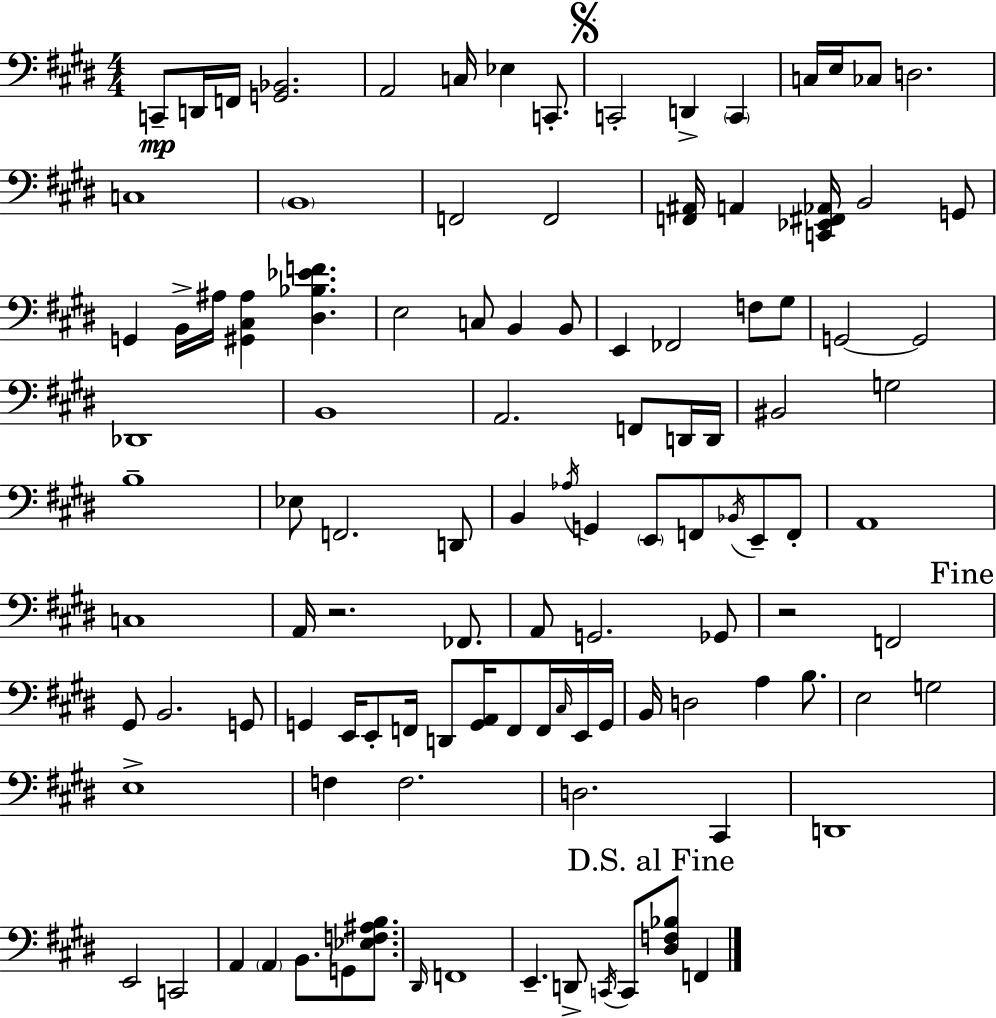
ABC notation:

X:1
T:
M:4/4
L:1/8
K:E clef=bass
!mp!!tenuto!=C,, =D,,/2 =F,,/2 [=G,,_B,,]6 | A,,4 =C,/2 _E,2 .=C,,3/2 !segno!| .=C,,4 !accent!=D,,2 =C,,2 | =C,/2 E,/2 _C, =D,6 |
=C,8 | B,,8 | =F,,4 =F,,4 | [=F,,^A,,]/2 =A,,2 [=C,,_E,,^F,,_A,,]/2 B,,4 =G,, |
=G,,2 !accent!B,,/2 ^A,/2 [^G,,C,^A,]2 [D,_B,_E=F]3 | E,4 =C, B,,2 B,, | E,,2 _F,,4 =F, G, | =G,,4- =G,,4 |
_D,,8 | B,,8 | A,,6 =F,, =D,,/2 =D,,/2 | ^B,,4 =G,4 |
!tenuto!B,8 | _E, =F,,6 =D,, | B,,2 {/_A,/2} =G,,2 E,, =F,, {/_B,,/2} !tenuto!E,, .=F,, | A,,8 |
=C,8 | A,,/2 z6 _F,,3/2 | A,, =G,,6 _G,, | z4 =F,,4 "^Fine"|
G,, B,,6 =G,, | =G,,2 E,,/2 .E,, =F,,/2 =D,, [=G,,A,,]/2 =F,, =F,,/2 {C,/2} E,,/2 =G,,/2 | B,,/2 =D,4 A,2 B,3/2 | E,4 =G,4 |
!accent!E,8 | =F,2 =F,6 | =D,6 C,,2 | =D,,8 |
E,,4 =C,,4 | A,,2 A,,2 B,,3/2 =G,, [_E,=F,^A,B,]3/2 | {D,,/2} =F,,8 | !tenuto!E,,3 !accent!=D,, {/=C,,/2} =C,, [^D,=F,_B,] =F,,2 "^D.S. al Fine"|]